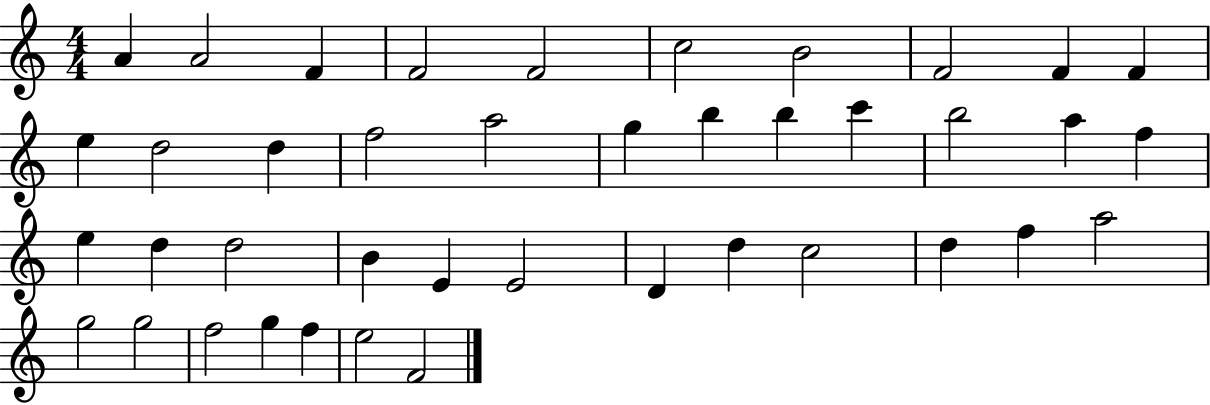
X:1
T:
M:4/4
L:1/8
K:C
A2 A4 F2 | F4 F4 | c4 B4 | F4 F2 F2 |
e2 d4 d2 | f4 a4 | g2 b2 b2 c'2 | b4 a2 f2 |
e2 d2 d4 | B2 E2 E4 | D2 d2 c4 | d2 f2 a4 |
g4 g4 | f4 g2 f2 | e4 F4 |]